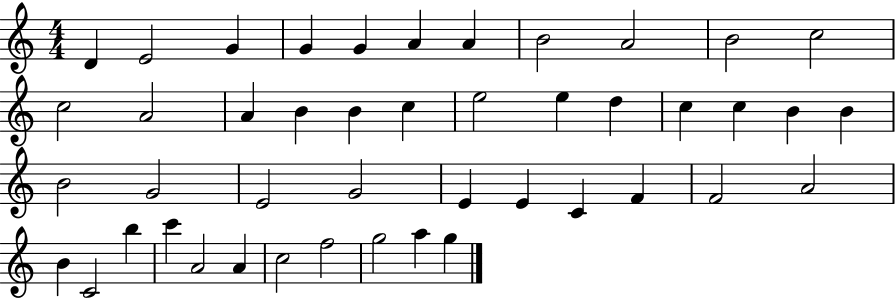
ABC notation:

X:1
T:
M:4/4
L:1/8
K:C
D2 E4 G2 | G2 G2 A2 A2 | B4 A4 | B4 c4 |
c4 A4 | A2 B2 B2 c2 | e4 e2 d2 | c2 c2 B2 B2 |
B4 G4 | E4 G4 | E2 E2 C2 F2 | F4 A4 |
B2 C4 b2 | c'2 A4 A2 | c4 f4 | g4 a2 g2 |]